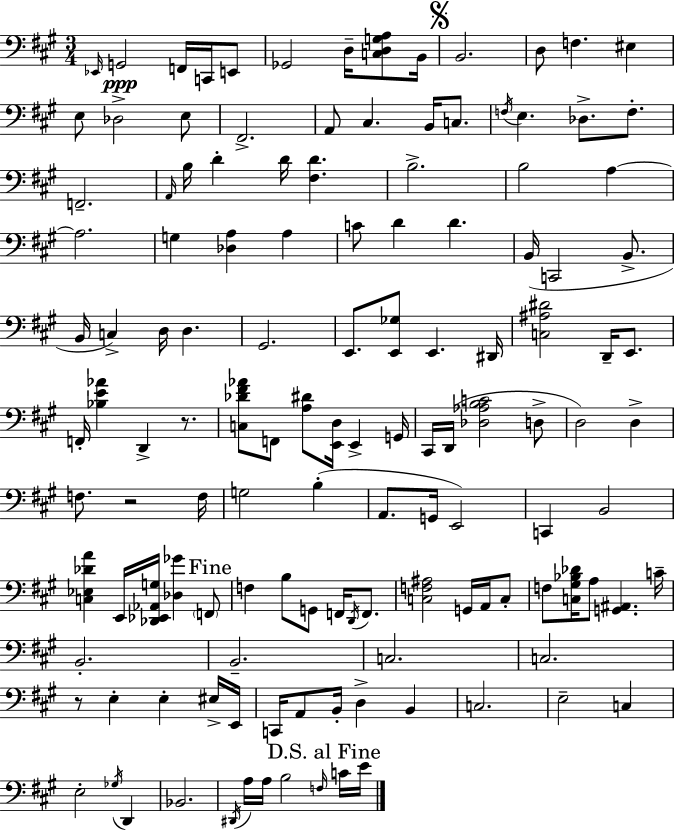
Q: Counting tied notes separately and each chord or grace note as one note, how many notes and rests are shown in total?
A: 130